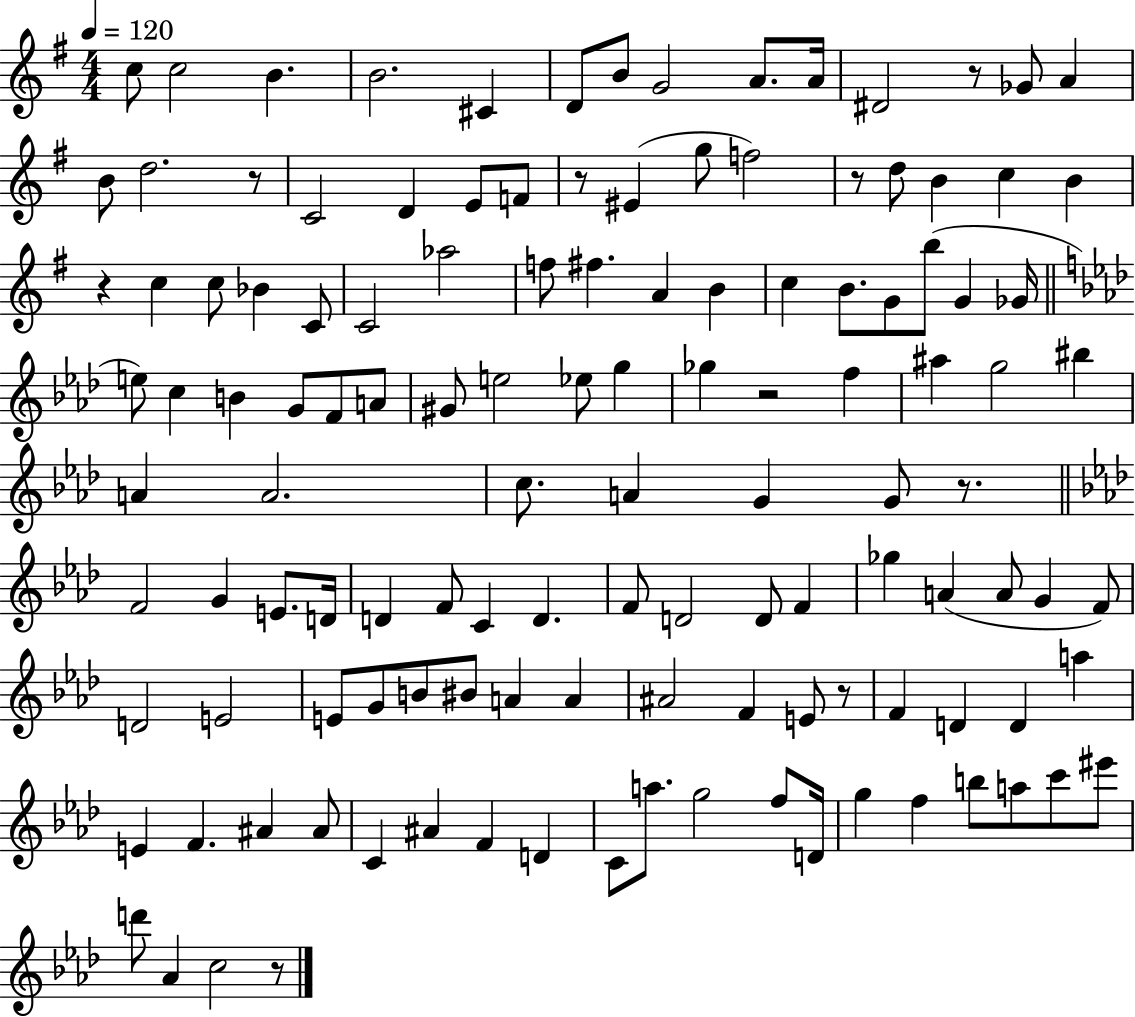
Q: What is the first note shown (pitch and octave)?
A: C5